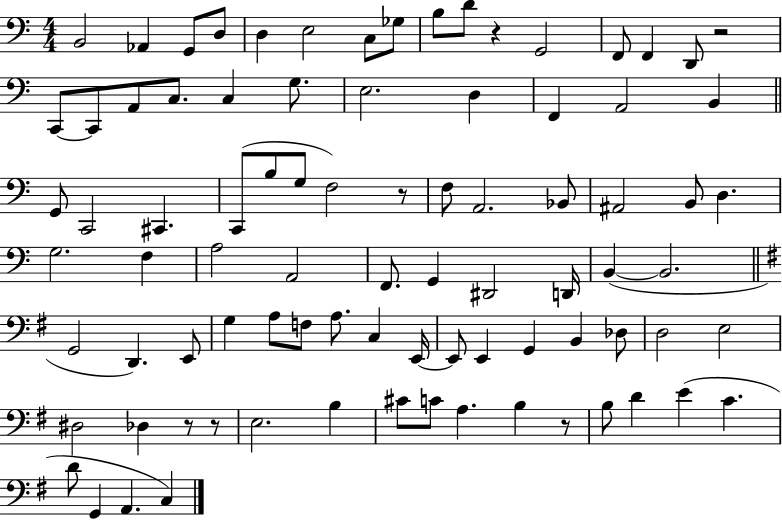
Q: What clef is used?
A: bass